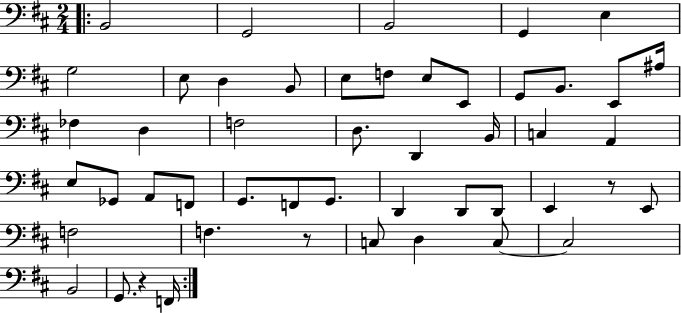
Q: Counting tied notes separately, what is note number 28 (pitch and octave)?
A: A2